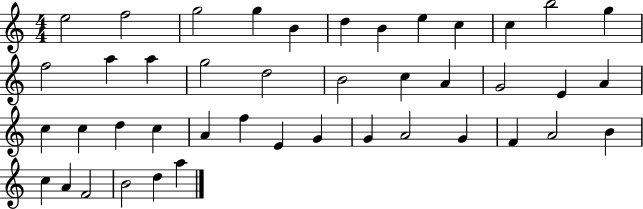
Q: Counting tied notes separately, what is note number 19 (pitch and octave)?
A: C5